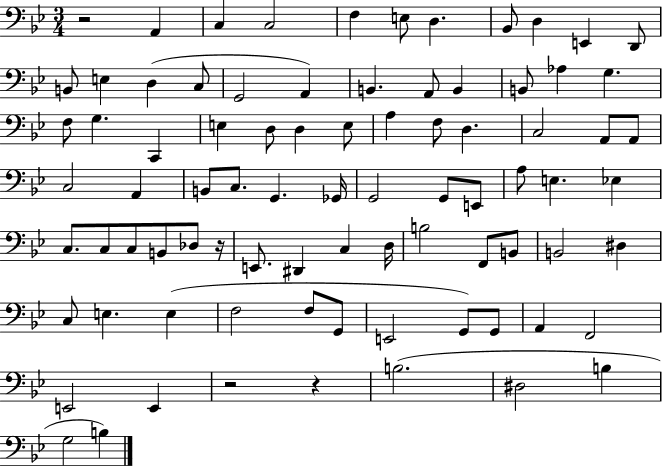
{
  \clef bass
  \numericTimeSignature
  \time 3/4
  \key bes \major
  r2 a,4 | c4 c2 | f4 e8 d4. | bes,8 d4 e,4 d,8 | \break b,8 e4 d4( c8 | g,2 a,4) | b,4. a,8 b,4 | b,8 aes4 g4. | \break f8 g4. c,4 | e4 d8 d4 e8 | a4 f8 d4. | c2 a,8 a,8 | \break c2 a,4 | b,8 c8. g,4. ges,16 | g,2 g,8 e,8 | a8 e4. ees4 | \break c8. c8 c8 b,8 des8 r16 | e,8. dis,4 c4 d16 | b2 f,8 b,8 | b,2 dis4 | \break c8 e4. e4( | f2 f8 g,8 | e,2 g,8) g,8 | a,4 f,2 | \break e,2 e,4 | r2 r4 | b2.( | dis2 b4 | \break g2 b4) | \bar "|."
}